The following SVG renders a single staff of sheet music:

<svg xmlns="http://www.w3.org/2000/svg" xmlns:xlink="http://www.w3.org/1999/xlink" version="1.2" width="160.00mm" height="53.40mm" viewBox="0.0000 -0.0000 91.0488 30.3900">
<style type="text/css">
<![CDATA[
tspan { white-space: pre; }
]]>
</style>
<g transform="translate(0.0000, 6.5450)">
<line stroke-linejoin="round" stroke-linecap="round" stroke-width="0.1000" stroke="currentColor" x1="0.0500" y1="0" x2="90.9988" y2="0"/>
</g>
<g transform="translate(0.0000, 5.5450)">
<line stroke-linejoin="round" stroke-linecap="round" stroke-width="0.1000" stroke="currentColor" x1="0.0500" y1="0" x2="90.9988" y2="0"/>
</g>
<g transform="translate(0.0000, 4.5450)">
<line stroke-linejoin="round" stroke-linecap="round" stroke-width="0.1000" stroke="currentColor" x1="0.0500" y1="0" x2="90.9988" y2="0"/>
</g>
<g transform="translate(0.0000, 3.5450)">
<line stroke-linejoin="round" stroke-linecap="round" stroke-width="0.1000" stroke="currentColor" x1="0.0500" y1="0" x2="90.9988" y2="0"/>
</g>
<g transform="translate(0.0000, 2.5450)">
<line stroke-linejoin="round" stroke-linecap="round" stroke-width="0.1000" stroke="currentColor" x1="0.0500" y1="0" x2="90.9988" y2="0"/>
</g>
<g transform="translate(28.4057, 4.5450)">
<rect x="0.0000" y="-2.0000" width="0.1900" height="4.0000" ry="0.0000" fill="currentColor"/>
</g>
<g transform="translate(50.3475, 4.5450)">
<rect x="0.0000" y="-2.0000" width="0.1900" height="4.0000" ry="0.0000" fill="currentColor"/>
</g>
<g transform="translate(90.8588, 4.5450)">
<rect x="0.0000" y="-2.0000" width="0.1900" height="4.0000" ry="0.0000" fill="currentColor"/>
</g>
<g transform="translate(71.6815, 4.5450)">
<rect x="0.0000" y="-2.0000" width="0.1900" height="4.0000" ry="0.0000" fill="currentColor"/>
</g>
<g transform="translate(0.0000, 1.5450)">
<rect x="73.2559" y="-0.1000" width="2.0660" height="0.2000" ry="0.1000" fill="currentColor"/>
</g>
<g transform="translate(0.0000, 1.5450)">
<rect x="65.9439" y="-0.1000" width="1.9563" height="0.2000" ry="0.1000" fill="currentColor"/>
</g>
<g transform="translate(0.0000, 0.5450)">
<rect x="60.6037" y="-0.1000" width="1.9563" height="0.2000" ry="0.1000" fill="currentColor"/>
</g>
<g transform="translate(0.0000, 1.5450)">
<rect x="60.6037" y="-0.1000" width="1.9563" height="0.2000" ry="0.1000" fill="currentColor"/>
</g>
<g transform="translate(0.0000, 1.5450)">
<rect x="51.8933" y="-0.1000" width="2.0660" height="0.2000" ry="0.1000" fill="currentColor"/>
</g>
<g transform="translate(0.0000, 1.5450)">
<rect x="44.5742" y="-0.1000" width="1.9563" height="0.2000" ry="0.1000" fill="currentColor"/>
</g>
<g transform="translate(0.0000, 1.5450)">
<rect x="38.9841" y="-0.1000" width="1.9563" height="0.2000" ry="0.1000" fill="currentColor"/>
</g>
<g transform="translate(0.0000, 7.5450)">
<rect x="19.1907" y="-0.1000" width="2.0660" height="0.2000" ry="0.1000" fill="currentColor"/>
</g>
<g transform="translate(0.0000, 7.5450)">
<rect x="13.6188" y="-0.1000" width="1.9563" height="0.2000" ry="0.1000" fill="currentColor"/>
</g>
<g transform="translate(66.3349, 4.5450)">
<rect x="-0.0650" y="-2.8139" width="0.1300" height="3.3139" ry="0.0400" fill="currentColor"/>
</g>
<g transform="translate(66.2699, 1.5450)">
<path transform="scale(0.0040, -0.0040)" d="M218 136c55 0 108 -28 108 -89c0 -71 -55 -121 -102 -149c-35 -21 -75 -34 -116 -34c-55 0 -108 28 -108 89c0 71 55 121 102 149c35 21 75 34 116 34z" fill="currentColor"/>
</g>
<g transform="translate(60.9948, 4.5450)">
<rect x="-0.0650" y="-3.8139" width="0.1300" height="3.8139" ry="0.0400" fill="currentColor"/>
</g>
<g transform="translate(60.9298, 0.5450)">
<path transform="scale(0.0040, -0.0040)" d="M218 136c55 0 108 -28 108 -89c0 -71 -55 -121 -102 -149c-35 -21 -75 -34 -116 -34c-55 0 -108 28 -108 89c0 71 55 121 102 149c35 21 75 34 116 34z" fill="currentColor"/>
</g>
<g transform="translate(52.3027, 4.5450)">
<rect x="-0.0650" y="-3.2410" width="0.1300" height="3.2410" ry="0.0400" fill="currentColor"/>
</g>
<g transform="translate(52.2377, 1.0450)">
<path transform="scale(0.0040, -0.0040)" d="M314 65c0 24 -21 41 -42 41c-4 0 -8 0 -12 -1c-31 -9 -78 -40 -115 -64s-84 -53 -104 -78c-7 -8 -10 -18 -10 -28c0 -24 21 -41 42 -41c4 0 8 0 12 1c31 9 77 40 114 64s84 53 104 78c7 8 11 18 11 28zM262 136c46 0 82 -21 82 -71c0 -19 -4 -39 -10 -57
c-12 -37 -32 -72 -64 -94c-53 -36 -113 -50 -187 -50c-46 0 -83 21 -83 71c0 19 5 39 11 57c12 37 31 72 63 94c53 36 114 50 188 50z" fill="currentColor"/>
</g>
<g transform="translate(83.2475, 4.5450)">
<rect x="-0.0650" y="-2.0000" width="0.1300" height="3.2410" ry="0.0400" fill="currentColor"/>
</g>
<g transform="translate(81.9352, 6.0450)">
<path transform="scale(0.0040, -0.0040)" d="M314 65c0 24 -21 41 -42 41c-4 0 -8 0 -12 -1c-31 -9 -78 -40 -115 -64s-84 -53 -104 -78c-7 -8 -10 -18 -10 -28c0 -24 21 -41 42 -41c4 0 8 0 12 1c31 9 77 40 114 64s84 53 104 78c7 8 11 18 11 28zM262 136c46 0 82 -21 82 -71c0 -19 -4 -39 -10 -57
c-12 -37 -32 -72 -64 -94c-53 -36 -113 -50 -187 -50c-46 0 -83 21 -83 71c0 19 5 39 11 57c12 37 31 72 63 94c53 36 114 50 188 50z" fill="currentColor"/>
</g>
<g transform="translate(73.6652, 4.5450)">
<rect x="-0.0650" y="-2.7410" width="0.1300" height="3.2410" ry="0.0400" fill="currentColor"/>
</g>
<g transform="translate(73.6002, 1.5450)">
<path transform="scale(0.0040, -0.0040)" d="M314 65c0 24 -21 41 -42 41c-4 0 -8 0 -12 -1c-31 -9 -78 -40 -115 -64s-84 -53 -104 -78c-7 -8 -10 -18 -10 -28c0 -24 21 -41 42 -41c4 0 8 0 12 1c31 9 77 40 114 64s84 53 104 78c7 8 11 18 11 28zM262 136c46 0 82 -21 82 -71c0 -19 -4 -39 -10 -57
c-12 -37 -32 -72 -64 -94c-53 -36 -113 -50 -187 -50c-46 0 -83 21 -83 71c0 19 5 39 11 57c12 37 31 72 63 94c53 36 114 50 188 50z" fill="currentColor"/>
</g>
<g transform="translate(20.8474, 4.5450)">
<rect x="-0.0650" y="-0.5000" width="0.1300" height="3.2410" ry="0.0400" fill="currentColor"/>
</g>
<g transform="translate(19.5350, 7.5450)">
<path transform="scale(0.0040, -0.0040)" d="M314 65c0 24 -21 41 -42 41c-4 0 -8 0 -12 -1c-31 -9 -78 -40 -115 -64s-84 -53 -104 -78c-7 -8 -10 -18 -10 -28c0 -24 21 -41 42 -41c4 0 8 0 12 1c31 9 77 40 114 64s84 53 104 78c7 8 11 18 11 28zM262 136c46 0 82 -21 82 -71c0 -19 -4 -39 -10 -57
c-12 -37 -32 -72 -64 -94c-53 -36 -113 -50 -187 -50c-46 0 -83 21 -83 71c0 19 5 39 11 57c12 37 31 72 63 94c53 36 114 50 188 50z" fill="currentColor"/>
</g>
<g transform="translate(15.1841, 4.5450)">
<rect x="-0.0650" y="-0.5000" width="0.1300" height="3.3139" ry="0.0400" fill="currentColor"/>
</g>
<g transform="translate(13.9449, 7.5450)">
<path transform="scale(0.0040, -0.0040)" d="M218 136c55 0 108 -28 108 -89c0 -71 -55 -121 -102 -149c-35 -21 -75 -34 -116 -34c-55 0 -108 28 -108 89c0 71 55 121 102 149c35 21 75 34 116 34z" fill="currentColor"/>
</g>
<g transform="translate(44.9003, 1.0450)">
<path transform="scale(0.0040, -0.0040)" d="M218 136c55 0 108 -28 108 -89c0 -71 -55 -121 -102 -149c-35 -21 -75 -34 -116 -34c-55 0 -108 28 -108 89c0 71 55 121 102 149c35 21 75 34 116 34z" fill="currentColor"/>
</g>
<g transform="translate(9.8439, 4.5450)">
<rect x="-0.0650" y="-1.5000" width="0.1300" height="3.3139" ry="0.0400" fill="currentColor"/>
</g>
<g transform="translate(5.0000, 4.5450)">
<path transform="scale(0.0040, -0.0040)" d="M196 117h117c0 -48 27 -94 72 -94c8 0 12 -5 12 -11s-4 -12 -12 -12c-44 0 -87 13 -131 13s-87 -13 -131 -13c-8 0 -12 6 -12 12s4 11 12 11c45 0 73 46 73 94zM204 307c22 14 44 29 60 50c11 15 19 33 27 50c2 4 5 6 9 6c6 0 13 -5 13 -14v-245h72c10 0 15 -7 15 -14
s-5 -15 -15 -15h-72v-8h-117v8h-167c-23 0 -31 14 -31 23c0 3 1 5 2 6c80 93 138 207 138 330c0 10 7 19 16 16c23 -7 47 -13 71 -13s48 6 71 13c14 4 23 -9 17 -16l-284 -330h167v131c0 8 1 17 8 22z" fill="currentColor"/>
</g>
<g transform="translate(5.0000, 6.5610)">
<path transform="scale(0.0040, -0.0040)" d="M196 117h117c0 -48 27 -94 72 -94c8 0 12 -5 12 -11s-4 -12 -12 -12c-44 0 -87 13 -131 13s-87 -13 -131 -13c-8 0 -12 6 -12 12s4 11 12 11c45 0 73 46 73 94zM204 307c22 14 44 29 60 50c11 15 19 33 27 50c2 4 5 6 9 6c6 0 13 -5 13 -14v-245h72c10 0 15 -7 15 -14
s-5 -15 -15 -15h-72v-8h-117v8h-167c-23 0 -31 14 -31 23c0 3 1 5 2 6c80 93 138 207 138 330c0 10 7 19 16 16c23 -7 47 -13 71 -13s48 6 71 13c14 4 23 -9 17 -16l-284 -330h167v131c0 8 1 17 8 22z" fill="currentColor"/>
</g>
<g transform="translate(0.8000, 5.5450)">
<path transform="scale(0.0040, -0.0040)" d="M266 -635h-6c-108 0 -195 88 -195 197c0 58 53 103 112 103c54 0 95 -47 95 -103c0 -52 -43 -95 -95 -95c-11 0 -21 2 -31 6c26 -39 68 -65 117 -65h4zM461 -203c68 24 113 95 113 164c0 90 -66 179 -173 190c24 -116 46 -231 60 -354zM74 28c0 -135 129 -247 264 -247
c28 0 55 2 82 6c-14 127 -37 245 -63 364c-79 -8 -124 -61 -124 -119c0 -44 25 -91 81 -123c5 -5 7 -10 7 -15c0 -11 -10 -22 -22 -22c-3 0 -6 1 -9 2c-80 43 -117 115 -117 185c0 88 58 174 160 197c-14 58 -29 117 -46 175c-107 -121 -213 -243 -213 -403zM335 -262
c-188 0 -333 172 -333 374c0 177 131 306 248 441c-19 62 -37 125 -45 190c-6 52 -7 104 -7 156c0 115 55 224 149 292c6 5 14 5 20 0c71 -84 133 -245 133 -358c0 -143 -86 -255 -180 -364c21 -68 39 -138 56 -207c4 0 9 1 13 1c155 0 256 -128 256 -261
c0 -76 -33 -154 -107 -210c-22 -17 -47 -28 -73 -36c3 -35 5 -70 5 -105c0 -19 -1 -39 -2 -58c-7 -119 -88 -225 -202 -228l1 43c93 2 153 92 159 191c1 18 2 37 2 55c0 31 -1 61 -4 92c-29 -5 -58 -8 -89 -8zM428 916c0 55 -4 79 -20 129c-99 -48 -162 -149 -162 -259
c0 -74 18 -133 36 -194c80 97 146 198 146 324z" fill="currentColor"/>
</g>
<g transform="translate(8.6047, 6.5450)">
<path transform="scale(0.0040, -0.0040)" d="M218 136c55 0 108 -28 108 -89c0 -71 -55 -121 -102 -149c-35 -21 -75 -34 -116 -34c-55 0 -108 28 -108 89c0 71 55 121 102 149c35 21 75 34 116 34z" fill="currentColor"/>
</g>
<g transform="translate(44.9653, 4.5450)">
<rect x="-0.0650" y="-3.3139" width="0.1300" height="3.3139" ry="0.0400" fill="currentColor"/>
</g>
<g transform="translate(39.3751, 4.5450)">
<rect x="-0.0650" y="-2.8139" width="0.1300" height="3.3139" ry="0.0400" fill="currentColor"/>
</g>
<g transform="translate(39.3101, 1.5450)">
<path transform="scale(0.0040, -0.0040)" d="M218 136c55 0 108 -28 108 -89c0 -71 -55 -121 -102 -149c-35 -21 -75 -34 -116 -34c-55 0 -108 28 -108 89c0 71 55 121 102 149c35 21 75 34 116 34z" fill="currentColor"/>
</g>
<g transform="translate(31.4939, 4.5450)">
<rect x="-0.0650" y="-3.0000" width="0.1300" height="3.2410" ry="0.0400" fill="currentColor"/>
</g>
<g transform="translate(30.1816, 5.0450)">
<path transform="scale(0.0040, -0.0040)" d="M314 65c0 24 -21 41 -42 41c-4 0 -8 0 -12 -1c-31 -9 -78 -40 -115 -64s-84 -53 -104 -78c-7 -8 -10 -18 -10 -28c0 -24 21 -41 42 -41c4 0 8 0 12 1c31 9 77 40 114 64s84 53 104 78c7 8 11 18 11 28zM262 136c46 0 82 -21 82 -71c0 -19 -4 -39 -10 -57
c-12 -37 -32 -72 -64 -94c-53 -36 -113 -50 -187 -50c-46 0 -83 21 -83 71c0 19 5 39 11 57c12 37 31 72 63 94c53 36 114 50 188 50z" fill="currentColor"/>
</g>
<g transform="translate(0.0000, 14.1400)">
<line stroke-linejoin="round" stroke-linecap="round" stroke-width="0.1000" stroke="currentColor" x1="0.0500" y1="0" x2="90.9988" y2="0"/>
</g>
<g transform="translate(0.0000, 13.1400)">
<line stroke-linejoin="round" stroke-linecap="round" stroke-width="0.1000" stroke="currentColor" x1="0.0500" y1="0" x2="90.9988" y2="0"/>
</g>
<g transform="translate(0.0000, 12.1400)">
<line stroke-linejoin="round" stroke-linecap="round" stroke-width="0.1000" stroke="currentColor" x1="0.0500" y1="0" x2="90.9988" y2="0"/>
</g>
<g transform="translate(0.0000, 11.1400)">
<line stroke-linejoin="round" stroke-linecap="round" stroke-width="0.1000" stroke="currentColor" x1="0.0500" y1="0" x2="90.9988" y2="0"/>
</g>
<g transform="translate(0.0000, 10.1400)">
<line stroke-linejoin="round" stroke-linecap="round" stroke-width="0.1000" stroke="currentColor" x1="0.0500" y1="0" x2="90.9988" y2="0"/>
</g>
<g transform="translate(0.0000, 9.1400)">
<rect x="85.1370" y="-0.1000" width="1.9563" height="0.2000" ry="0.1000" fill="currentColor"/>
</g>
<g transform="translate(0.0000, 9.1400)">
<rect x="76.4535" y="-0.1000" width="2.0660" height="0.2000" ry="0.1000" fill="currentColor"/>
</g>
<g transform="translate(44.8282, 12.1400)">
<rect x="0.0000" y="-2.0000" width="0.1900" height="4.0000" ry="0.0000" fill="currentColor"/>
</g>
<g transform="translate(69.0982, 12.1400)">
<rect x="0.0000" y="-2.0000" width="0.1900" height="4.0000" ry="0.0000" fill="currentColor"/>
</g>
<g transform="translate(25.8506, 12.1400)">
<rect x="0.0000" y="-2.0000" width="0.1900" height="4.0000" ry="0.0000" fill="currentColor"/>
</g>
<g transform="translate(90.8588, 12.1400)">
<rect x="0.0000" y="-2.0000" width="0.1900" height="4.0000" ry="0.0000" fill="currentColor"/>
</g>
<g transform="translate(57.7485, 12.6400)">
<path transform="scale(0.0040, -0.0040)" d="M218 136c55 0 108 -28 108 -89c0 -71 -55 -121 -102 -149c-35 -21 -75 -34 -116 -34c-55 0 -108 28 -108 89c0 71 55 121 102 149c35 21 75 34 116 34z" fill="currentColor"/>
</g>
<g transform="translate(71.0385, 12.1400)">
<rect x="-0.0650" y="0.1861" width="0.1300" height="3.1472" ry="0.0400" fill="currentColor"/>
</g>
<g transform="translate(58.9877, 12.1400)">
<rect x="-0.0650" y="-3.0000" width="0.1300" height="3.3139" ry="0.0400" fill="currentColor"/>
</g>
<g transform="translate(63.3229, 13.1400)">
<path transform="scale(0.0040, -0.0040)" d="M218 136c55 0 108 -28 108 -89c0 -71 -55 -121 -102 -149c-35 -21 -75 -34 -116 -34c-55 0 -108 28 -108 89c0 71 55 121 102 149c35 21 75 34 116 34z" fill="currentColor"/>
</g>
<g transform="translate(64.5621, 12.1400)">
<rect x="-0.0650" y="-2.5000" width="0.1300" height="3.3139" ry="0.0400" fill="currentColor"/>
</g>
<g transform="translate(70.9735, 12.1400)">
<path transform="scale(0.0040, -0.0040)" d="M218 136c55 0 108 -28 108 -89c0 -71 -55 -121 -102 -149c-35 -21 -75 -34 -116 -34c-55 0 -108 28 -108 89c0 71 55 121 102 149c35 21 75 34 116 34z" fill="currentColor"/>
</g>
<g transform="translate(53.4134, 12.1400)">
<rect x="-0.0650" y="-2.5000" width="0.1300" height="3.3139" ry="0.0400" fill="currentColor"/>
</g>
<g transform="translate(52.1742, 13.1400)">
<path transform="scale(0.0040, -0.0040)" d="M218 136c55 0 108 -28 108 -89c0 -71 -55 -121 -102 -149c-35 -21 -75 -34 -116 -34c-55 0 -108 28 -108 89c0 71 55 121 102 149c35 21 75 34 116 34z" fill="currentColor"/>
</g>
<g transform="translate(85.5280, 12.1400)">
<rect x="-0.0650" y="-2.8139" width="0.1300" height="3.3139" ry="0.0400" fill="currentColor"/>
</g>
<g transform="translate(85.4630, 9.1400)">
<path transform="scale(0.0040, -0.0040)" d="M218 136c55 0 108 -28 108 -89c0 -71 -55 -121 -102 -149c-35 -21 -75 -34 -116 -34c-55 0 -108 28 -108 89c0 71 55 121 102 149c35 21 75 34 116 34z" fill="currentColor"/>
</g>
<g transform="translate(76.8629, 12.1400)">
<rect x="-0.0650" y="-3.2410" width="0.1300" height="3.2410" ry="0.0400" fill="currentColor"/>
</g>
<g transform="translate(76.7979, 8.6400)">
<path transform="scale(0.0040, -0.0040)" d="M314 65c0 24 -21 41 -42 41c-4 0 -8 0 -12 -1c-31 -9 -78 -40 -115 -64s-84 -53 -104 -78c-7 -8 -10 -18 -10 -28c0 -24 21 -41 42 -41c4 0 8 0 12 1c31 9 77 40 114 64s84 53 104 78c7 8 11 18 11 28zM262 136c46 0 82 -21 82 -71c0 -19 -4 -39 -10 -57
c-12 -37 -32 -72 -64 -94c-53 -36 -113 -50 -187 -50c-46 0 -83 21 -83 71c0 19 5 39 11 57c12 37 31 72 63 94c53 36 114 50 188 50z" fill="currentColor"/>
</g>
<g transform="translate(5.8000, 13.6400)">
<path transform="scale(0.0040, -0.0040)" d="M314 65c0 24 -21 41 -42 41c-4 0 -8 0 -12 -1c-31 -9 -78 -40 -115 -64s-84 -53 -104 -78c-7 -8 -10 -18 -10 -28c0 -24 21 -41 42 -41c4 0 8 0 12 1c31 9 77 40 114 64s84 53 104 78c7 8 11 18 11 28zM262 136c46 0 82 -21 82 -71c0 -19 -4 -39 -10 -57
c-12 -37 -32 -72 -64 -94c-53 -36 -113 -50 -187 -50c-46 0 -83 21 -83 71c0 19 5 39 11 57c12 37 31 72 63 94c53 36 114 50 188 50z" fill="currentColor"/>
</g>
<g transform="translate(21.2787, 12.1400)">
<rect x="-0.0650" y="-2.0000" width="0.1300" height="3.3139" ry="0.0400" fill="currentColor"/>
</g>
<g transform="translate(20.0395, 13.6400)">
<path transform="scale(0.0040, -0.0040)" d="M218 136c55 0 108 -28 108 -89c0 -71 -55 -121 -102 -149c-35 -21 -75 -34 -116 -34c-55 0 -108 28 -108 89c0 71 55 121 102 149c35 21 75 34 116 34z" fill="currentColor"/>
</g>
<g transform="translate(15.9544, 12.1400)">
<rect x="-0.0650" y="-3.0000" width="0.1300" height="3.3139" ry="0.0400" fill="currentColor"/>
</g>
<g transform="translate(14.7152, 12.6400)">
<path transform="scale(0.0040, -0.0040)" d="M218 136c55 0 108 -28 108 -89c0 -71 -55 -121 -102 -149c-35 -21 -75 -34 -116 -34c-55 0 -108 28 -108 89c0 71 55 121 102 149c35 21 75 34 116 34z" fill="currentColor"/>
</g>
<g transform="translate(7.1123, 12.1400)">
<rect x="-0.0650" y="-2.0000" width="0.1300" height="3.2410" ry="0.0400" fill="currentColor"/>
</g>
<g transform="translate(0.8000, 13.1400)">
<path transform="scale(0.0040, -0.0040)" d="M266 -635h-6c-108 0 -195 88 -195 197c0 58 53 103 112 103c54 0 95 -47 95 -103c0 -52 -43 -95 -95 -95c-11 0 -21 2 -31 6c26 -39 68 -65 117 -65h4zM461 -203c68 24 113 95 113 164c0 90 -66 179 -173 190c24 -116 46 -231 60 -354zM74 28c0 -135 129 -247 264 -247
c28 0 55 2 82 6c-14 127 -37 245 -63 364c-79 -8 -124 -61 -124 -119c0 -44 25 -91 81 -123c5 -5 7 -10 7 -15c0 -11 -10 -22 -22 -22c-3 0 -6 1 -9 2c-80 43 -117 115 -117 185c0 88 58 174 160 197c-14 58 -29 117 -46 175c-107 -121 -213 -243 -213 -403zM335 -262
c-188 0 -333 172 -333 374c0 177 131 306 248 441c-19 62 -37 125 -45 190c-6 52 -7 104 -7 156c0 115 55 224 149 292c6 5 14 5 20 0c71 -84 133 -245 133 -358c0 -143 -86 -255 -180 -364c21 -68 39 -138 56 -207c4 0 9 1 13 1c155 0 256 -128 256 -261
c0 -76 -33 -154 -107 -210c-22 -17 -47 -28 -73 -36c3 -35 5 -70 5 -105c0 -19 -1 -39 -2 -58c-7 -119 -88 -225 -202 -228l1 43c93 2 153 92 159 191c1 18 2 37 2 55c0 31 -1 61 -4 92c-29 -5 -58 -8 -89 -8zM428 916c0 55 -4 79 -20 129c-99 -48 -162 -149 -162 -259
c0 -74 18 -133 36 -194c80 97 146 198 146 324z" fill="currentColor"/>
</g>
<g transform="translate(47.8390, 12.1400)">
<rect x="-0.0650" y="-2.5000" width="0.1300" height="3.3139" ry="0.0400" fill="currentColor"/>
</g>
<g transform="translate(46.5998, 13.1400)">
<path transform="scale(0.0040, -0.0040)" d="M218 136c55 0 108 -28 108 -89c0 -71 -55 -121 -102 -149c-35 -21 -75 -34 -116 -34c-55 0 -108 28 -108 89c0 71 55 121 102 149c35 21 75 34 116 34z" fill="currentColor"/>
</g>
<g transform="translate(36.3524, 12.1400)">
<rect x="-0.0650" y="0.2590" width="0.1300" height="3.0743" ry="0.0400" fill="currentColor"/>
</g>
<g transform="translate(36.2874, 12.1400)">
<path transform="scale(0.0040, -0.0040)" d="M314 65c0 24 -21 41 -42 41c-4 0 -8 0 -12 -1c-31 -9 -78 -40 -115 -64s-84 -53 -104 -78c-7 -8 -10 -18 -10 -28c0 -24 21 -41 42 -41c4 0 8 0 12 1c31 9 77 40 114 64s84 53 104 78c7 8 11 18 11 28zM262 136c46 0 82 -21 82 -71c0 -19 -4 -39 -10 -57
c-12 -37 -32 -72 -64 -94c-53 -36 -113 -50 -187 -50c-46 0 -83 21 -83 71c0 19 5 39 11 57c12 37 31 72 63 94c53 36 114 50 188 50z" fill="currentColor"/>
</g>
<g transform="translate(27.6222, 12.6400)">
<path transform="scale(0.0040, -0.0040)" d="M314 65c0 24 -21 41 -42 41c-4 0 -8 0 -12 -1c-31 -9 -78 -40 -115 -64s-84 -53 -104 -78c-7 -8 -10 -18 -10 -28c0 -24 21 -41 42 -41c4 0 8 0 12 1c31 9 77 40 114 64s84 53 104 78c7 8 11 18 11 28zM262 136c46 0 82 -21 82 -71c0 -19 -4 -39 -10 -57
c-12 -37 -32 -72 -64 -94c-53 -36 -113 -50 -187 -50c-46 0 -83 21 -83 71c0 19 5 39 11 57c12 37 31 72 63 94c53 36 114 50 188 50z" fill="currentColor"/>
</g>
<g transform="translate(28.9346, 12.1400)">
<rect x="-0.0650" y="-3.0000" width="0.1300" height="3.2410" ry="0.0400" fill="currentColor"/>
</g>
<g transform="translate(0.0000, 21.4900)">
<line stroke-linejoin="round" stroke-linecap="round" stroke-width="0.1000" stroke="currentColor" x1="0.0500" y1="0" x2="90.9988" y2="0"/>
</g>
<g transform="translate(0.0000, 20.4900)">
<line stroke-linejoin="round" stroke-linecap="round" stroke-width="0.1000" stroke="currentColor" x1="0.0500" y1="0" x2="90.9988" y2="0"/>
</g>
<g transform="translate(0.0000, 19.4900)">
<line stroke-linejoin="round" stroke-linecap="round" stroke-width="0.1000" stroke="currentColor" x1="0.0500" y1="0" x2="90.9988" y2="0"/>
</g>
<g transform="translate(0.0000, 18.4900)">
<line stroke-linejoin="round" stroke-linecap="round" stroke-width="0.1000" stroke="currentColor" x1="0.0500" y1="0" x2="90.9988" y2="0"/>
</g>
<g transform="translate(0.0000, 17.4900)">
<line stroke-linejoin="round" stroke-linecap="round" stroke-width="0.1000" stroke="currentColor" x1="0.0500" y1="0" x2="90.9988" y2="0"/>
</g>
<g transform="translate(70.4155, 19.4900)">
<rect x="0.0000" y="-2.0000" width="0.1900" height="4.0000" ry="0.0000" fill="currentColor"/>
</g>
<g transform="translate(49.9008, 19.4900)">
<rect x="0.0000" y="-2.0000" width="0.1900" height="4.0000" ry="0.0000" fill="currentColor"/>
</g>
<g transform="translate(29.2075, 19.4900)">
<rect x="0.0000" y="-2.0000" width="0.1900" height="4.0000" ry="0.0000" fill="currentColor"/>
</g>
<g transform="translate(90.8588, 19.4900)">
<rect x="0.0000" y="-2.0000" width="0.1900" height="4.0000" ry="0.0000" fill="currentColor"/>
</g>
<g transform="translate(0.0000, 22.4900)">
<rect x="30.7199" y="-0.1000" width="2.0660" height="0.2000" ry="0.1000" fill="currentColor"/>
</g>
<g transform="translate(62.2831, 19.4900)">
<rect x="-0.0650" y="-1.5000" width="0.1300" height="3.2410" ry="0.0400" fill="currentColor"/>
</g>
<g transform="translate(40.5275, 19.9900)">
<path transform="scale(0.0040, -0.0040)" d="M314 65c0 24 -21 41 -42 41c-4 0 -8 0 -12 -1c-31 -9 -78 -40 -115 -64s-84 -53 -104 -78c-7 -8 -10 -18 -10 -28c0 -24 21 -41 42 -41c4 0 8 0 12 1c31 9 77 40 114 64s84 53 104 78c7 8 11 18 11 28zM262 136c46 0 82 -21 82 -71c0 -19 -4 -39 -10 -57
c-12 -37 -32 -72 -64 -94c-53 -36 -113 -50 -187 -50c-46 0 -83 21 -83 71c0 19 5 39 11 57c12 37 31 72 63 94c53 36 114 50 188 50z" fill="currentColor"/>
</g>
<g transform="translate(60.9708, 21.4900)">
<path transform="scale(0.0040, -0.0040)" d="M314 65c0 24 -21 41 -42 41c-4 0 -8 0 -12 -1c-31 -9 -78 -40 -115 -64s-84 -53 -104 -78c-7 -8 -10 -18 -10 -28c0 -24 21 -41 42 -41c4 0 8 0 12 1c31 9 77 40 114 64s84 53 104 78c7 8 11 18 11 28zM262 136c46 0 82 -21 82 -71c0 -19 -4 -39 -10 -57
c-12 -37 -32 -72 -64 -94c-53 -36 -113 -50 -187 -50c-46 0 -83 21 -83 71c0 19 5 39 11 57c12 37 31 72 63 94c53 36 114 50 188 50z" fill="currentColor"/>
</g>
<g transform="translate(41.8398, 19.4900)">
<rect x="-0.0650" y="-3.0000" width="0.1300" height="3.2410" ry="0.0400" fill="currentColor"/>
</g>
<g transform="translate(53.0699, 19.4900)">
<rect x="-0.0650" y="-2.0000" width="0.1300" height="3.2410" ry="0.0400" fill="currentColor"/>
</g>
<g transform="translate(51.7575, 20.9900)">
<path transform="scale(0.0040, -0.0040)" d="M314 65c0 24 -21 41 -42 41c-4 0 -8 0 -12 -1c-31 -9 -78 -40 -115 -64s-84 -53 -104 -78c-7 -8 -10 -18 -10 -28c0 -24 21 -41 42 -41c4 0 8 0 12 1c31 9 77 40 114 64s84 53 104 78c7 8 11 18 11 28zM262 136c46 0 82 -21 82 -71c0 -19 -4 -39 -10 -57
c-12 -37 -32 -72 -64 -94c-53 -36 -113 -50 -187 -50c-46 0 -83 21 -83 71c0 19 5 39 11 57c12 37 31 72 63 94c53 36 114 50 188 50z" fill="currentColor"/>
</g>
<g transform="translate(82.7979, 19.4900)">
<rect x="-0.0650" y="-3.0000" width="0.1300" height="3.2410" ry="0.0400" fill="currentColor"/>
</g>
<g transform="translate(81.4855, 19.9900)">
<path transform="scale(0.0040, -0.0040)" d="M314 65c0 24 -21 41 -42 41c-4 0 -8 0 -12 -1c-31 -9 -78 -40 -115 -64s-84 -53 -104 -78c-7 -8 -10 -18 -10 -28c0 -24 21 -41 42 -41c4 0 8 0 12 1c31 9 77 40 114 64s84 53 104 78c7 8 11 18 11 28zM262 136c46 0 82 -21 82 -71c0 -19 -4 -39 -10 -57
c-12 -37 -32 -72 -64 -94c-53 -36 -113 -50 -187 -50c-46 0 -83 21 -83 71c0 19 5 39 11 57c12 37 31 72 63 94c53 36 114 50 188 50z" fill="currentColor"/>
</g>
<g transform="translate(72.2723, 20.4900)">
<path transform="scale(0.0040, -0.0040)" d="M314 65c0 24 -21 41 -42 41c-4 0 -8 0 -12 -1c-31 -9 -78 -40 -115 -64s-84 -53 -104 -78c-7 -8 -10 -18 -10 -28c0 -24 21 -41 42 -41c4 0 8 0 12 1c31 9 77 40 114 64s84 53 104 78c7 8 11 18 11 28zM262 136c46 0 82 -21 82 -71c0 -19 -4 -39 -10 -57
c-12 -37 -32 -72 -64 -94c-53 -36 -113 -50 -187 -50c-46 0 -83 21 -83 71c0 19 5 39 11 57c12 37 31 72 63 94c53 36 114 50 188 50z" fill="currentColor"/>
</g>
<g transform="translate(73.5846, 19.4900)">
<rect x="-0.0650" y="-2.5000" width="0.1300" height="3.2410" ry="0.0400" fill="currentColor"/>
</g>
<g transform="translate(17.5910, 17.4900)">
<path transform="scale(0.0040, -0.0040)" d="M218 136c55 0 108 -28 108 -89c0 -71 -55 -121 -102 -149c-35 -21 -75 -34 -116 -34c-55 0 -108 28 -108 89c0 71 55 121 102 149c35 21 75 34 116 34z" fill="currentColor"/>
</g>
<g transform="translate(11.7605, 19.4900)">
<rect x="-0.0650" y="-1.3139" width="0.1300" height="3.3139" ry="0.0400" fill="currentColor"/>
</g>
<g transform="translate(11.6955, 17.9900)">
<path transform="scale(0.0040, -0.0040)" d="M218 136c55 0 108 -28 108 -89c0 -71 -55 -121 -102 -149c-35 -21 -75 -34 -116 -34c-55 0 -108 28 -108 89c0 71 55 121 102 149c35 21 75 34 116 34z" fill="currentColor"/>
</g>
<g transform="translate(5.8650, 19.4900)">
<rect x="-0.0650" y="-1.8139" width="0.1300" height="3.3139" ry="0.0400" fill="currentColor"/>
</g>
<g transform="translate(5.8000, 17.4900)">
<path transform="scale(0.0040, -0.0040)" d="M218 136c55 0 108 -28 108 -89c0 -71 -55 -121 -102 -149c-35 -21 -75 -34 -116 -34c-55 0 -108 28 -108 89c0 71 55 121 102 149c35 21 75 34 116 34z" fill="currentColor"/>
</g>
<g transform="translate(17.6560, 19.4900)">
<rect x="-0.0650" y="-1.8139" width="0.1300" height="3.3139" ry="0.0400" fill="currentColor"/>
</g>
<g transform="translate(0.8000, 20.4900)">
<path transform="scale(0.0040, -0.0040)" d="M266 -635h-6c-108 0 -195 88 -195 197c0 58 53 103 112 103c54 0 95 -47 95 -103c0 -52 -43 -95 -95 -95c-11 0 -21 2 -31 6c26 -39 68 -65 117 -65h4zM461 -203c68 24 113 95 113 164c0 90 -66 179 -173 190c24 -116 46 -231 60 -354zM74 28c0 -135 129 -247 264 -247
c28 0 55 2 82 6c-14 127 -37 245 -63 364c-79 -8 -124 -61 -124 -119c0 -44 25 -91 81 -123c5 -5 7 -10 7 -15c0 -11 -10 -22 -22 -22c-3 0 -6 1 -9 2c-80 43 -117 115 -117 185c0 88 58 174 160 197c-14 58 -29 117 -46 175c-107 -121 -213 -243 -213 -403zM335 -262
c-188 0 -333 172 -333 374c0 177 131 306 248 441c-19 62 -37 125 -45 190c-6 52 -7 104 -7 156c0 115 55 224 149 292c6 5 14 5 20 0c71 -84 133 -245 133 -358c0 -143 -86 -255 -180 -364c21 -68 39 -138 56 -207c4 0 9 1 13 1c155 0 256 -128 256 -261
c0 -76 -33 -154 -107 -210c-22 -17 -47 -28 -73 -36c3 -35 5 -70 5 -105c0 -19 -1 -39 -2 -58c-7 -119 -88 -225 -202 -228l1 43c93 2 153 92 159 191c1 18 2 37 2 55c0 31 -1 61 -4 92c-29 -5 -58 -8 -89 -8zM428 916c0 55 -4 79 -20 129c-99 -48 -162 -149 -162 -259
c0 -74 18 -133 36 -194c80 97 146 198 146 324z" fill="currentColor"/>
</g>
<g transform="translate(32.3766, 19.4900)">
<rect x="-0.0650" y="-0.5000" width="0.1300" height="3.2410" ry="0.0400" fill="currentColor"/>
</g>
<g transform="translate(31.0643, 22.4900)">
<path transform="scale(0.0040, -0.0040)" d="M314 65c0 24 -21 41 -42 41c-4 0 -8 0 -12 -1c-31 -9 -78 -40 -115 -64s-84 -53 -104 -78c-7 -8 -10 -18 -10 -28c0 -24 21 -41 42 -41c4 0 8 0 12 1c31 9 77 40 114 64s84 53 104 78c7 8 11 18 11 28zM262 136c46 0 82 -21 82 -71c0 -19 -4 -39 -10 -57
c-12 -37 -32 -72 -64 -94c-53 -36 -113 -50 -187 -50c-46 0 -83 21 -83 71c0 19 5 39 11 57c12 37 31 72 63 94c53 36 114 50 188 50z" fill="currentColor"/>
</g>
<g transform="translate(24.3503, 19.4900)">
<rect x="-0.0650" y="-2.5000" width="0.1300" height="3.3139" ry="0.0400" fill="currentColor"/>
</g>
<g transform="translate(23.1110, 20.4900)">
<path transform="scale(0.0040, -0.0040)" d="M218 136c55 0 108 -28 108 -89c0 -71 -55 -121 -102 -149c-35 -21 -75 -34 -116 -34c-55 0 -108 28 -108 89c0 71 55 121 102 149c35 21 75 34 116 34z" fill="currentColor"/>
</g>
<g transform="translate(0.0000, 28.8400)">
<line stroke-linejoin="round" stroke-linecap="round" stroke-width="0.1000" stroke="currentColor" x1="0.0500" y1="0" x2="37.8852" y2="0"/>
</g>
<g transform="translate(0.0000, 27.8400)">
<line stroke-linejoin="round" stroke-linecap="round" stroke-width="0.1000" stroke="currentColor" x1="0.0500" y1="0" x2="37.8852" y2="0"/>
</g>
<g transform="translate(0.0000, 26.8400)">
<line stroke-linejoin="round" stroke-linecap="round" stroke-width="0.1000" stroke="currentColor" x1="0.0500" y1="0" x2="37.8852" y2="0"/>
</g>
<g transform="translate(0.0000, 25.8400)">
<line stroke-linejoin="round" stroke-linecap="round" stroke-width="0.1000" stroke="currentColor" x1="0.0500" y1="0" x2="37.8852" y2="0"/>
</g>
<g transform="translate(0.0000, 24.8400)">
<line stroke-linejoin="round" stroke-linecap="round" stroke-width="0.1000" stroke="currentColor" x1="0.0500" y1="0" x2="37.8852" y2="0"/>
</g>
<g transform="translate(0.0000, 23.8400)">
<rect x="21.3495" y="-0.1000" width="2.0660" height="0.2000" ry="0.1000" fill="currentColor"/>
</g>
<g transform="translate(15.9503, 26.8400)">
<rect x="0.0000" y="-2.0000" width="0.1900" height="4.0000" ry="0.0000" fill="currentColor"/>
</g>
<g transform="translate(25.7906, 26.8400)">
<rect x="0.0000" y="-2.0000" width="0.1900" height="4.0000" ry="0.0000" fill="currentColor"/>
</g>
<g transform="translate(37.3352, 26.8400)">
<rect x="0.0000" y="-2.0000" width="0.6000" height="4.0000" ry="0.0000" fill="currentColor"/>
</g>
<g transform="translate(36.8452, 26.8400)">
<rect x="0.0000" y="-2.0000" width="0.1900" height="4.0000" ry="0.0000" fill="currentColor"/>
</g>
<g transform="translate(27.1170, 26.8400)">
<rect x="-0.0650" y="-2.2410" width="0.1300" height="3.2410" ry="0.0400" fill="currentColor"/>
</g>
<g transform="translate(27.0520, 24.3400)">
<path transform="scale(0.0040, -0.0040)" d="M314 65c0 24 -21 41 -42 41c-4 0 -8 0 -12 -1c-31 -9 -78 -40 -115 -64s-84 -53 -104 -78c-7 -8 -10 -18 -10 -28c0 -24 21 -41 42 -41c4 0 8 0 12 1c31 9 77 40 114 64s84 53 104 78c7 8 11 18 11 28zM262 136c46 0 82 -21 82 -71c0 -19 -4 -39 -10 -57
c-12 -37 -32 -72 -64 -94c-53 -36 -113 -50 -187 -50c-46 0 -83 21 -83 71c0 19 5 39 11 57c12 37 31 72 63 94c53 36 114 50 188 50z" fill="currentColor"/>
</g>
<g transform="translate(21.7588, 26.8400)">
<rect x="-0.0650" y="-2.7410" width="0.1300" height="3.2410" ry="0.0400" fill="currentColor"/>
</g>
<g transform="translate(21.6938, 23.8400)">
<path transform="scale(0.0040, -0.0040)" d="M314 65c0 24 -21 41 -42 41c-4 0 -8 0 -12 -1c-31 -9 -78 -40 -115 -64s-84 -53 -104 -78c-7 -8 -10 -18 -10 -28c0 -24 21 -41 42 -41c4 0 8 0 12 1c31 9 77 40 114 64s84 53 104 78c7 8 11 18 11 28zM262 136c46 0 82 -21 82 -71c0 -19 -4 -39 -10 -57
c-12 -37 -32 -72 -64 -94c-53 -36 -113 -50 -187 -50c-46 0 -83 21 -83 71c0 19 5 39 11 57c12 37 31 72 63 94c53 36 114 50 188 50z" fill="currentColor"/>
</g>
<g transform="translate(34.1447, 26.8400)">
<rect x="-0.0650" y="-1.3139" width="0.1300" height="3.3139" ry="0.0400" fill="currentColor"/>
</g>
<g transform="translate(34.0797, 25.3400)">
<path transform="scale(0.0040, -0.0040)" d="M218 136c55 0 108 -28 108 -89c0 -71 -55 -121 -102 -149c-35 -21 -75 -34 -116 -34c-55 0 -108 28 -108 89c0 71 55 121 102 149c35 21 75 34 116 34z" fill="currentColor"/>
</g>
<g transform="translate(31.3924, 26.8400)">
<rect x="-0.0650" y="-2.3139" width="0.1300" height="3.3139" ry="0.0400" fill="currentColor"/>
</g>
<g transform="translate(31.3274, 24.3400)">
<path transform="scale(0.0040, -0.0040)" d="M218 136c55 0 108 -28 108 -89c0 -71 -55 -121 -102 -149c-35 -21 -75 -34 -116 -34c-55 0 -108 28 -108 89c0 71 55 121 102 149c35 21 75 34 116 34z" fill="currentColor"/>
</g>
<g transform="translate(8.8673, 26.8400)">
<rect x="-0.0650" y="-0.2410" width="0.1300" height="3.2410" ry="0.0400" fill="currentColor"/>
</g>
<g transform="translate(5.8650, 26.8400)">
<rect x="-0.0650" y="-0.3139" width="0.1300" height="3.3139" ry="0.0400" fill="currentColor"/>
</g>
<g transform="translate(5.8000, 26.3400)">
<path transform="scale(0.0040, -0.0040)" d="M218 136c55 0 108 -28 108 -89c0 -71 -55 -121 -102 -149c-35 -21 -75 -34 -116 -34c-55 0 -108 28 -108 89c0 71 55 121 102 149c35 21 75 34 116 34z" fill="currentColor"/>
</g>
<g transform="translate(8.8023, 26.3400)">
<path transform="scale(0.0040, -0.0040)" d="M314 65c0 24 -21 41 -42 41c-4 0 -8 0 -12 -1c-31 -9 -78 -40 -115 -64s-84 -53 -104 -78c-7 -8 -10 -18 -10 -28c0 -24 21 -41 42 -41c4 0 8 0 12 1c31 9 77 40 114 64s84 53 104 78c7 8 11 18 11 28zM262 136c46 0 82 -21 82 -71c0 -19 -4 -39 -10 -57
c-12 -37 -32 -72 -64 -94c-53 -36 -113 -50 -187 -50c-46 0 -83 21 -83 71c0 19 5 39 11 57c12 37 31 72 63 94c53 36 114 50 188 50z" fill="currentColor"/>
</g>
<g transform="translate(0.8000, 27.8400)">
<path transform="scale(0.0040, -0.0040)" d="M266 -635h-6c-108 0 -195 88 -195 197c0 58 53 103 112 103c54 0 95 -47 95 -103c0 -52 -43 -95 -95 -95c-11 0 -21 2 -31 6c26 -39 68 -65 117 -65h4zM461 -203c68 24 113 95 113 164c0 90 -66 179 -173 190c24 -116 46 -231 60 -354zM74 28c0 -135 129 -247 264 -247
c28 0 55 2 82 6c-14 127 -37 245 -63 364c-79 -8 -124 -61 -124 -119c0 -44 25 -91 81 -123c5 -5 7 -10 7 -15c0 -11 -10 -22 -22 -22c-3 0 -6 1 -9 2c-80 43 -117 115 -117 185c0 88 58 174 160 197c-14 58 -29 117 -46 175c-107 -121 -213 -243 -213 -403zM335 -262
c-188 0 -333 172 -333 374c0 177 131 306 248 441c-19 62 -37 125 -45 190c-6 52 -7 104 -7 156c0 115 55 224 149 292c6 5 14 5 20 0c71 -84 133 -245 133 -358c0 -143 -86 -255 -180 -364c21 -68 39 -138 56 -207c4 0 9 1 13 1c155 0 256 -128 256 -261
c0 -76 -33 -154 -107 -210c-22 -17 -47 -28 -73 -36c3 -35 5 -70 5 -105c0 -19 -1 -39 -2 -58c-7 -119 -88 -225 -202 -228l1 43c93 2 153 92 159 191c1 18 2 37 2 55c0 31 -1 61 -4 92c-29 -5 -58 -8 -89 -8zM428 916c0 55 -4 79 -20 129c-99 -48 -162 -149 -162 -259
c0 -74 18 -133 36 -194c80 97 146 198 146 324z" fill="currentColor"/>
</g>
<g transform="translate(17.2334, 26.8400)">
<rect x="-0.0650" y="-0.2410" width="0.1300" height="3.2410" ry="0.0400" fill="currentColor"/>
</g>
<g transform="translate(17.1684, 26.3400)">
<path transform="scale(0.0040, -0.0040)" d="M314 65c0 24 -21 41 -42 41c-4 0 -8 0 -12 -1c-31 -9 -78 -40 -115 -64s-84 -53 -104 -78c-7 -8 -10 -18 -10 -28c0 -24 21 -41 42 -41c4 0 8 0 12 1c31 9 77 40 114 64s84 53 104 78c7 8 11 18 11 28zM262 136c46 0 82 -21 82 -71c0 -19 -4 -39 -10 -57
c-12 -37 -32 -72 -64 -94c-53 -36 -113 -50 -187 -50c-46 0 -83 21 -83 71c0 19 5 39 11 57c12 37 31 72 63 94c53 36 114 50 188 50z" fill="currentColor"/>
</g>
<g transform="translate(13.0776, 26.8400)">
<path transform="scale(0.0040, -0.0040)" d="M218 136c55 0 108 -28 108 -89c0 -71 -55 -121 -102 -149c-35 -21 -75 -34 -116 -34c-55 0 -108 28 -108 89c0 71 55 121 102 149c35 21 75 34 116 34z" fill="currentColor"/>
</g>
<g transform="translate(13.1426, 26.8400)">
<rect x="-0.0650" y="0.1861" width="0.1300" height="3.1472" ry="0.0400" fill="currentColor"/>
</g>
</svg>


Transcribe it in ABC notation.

X:1
T:
M:4/4
L:1/8
K:C
E2 C2 C4 | A4 a2 b2 | b4 c'2 a2 | a4 F4 |
F4 A2 F2 | A4 B4 | G2 G2 A2 G2 | B2 b4 a2 |
f2 e2 f2 G2 | C4 A4 | F4 E4 | G4 A4 |
c2 c4 B2 | c4 a4 | g4 g2 e2 |]